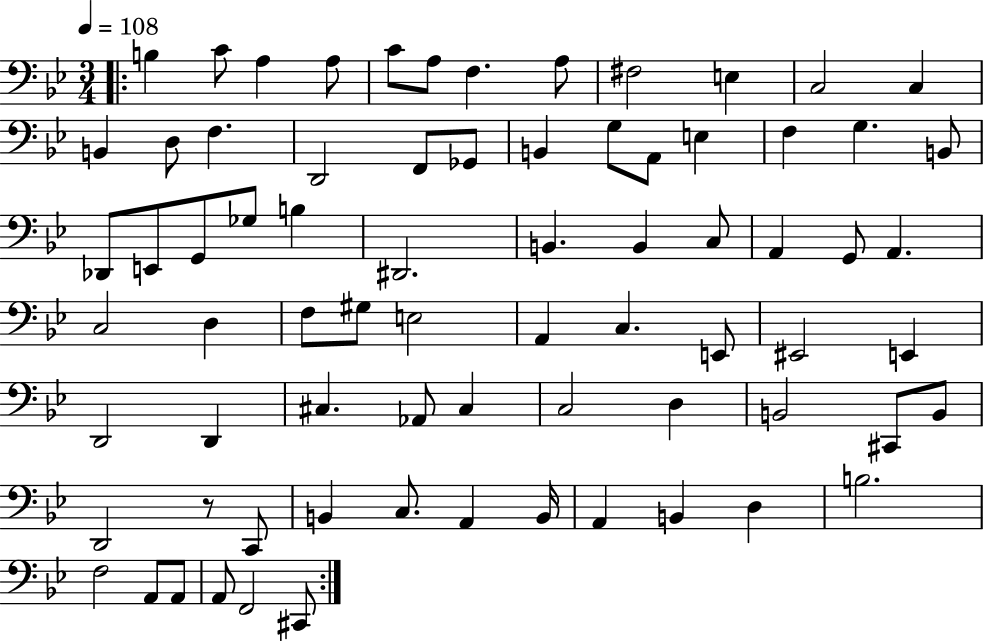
{
  \clef bass
  \numericTimeSignature
  \time 3/4
  \key bes \major
  \tempo 4 = 108
  \repeat volta 2 { \bar ".|:" b4 c'8 a4 a8 | c'8 a8 f4. a8 | fis2 e4 | c2 c4 | \break b,4 d8 f4. | d,2 f,8 ges,8 | b,4 g8 a,8 e4 | f4 g4. b,8 | \break des,8 e,8 g,8 ges8 b4 | dis,2. | b,4. b,4 c8 | a,4 g,8 a,4. | \break c2 d4 | f8 gis8 e2 | a,4 c4. e,8 | eis,2 e,4 | \break d,2 d,4 | cis4. aes,8 cis4 | c2 d4 | b,2 cis,8 b,8 | \break d,2 r8 c,8 | b,4 c8. a,4 b,16 | a,4 b,4 d4 | b2. | \break f2 a,8 a,8 | a,8 f,2 cis,8 | }
}